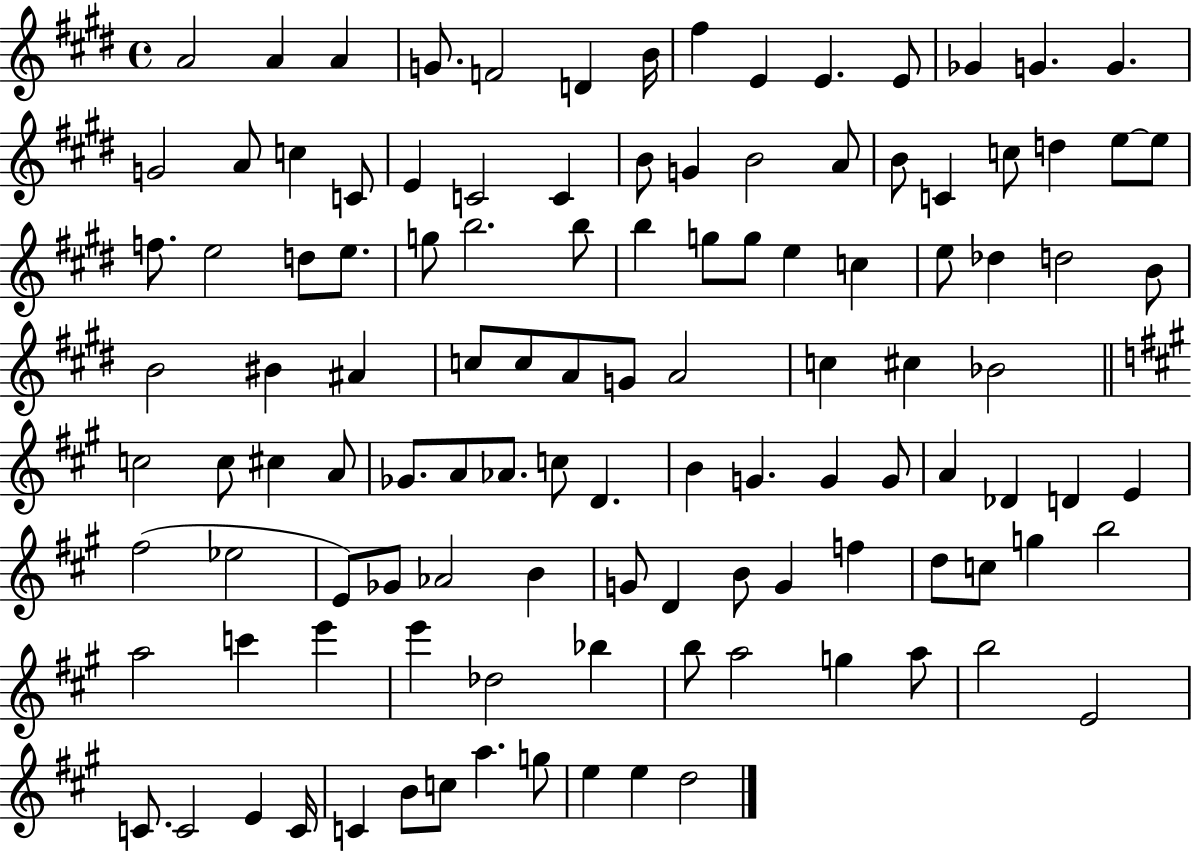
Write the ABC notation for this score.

X:1
T:
M:C
L:1/8
K:E
A4 A2 A2 | =G3/2 =F4 =D2 B/2 | f2 E2 E3 E | _G2 =G3 =G3 |
=G4 A =c2 =C | E2 =C4 =C2 | B =G2 B4 A | B =C2 =c =d2 e- e |
=f3/2 e4 =d e3/2 | =g b6 b | b2 =g =g e2 =c2 | e _d2 =d4 B |
B4 ^B2 ^A2 | =c =c A =G A4 | =c2 ^c2 _B4 ||
K:A
=c4 =c ^c2 A | _G3/2 A _A3/2 =c D3 | B2 =G3 =G2 =G | A2 _D2 =D2 E2 |
(f4 _e4 | E) _G _A4 B2 | =G D2 B =G2 =f2 | d =c =g2 b4 |
a4 =c'2 e'2 | e'2 _d4 _b2 | b a4 =g2 a | b4 E4 |
=C3/2 =C4 E2 =C/2 | =C2 B =c a3 =g | e2 e2 d4 |]